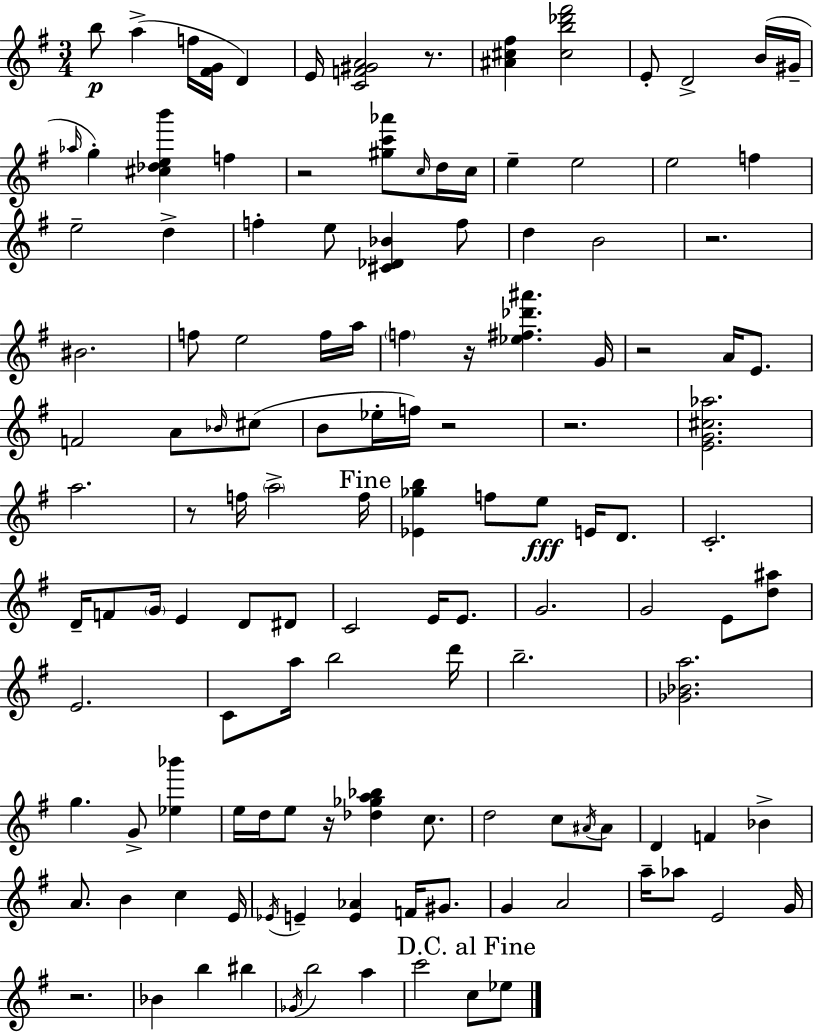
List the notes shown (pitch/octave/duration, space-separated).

B5/e A5/q F5/s [F#4,G4]/s D4/q E4/s [C4,F4,G#4,A4]/h R/e. [A#4,C#5,F#5]/q [C#5,B5,Db6,F#6]/h E4/e D4/h B4/s G#4/s {Ab5/s} G5/q [C#5,Db5,E5,B6]/q F5/q R/h [G#5,C6,Ab6]/e {C5/s} D5/s C5/s E5/q E5/h E5/h F5/q E5/h D5/q F5/q E5/e [C#4,Db4,Bb4]/q F5/e D5/q B4/h R/h. B#4/h. F5/e E5/h F5/s A5/s F5/q R/s [Eb5,F#5,Db6,A#6]/q. G4/s R/h A4/s E4/e. F4/h A4/e {Bb4/s} C#5/e B4/e Eb5/s F5/s R/h R/h. [E4,G4,C#5,Ab5]/h. A5/h. R/e F5/s A5/h F5/s [Eb4,Gb5,B5]/q F5/e E5/e E4/s D4/e. C4/h. D4/s F4/e G4/s E4/q D4/e D#4/e C4/h E4/s E4/e. G4/h. G4/h E4/e [D5,A#5]/e E4/h. C4/e A5/s B5/h D6/s B5/h. [Gb4,Bb4,A5]/h. G5/q. G4/e [Eb5,Bb6]/q E5/s D5/s E5/e R/s [Db5,Gb5,A5,Bb5]/q C5/e. D5/h C5/e {A#4/s} A#4/e D4/q F4/q Bb4/q A4/e. B4/q C5/q E4/s {Eb4/s} E4/q [E4,Ab4]/q F4/s G#4/e. G4/q A4/h A5/s Ab5/e E4/h G4/s R/h. Bb4/q B5/q B#5/q {Gb4/s} B5/h A5/q C6/h C5/e Eb5/e